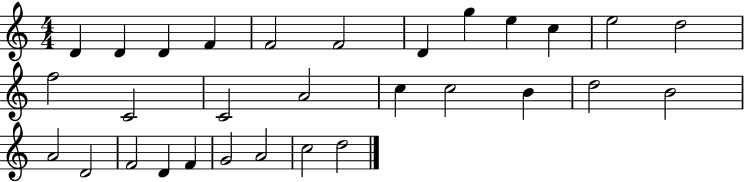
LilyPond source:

{
  \clef treble
  \numericTimeSignature
  \time 4/4
  \key c \major
  d'4 d'4 d'4 f'4 | f'2 f'2 | d'4 g''4 e''4 c''4 | e''2 d''2 | \break f''2 c'2 | c'2 a'2 | c''4 c''2 b'4 | d''2 b'2 | \break a'2 d'2 | f'2 d'4 f'4 | g'2 a'2 | c''2 d''2 | \break \bar "|."
}